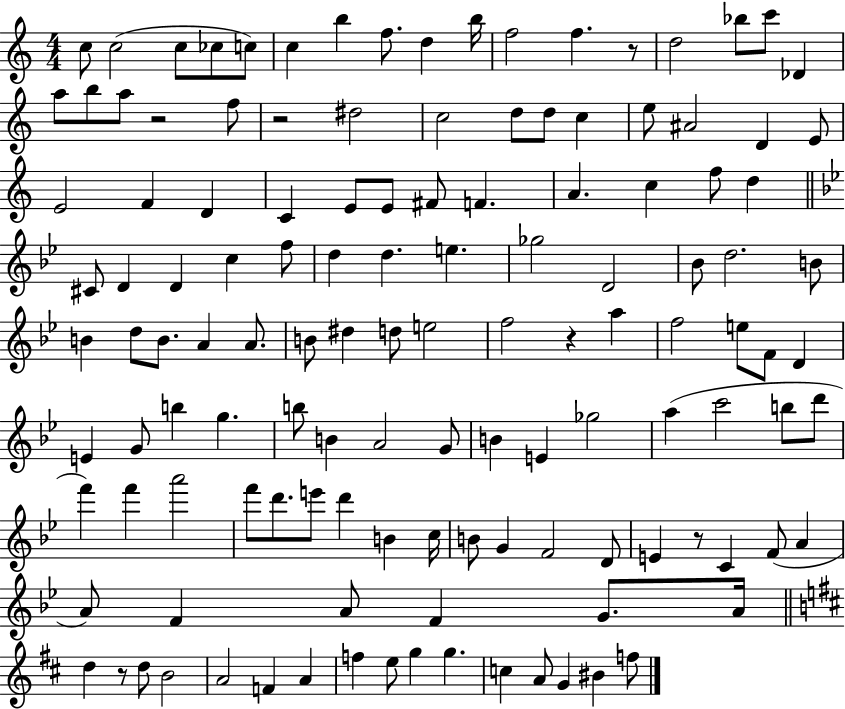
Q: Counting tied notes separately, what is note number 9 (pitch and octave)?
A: D5